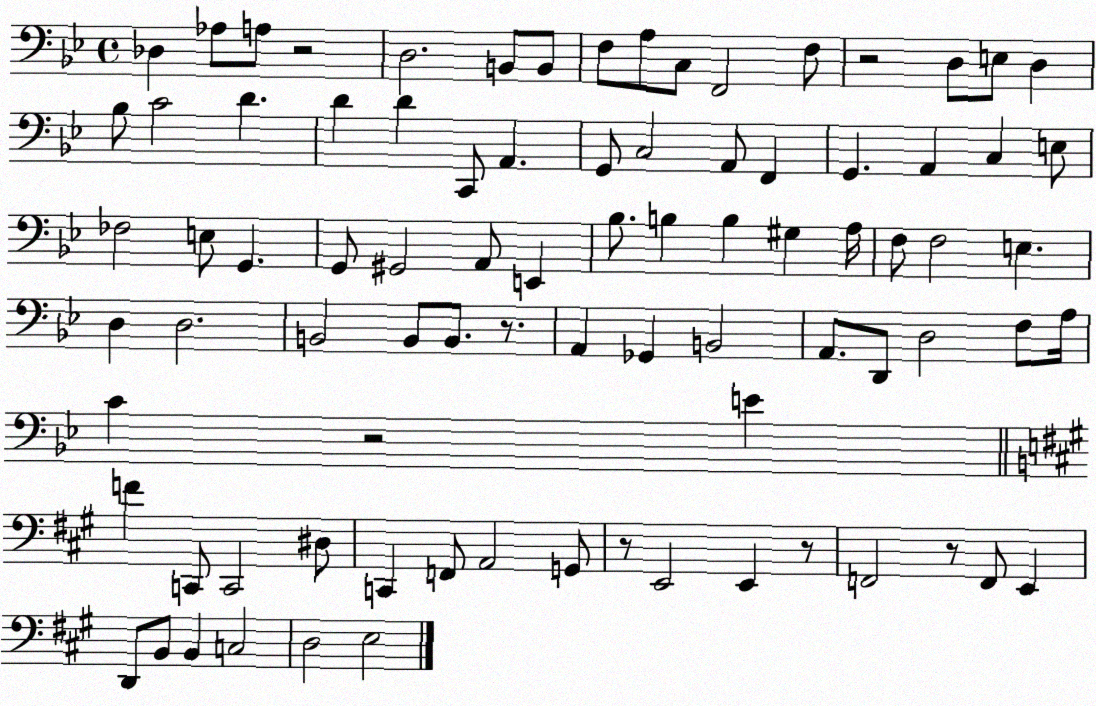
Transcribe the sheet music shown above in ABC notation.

X:1
T:
M:C
L:1/8
K:Bb clef=bass
_D,2 _A, =A, z4 | D,6 =B,, =B,, | F, A, C, F,,4 F, | z4 D, =E, D,2 |
B, C4 D3 | D2 D2 C,, A,,3 | G,, C,4 A,, F,,2 | G,,3 A,,2 C,2 =E, |
_F,4 =E, G,,3 | G,, ^G,,4 A,, =E,,2 | B,3/2 =B,2 =B,2 ^G,2 A,/2 | F, F,4 =E,3 |
D,2 D,6 | =B,,4 =B,, =B,,3/2 z3/2 | A,,2 _G,,2 =B,,4 | A,,3/2 D,, D,4 F, A,/2 |
C2 z4 =E2 ||
K:A clef=bass
=F2 =C,, =C,,4 ^D, | =C,,2 =F,, A,,4 =G,, | z E,,4 E,,2 z | =F,,4 z =F,, E,,2 |
D,, B,, B,,2 =C,4 | D,4 E,4 |]